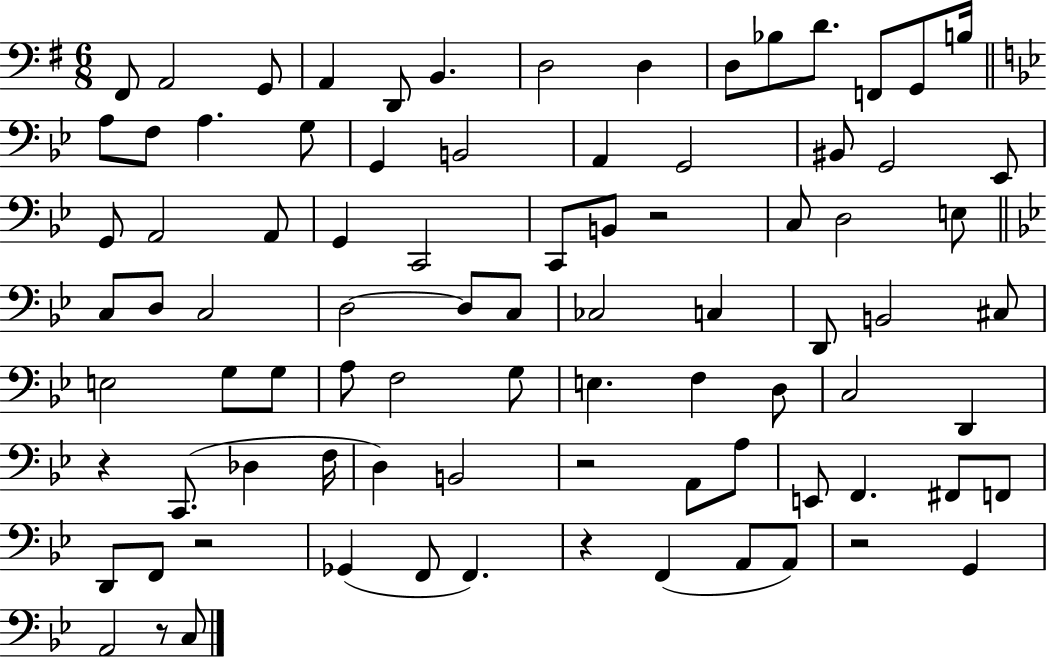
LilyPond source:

{
  \clef bass
  \numericTimeSignature
  \time 6/8
  \key g \major
  fis,8 a,2 g,8 | a,4 d,8 b,4. | d2 d4 | d8 bes8 d'8. f,8 g,8 b16 | \break \bar "||" \break \key g \minor a8 f8 a4. g8 | g,4 b,2 | a,4 g,2 | bis,8 g,2 ees,8 | \break g,8 a,2 a,8 | g,4 c,2 | c,8 b,8 r2 | c8 d2 e8 | \break \bar "||" \break \key bes \major c8 d8 c2 | d2~ d8 c8 | ces2 c4 | d,8 b,2 cis8 | \break e2 g8 g8 | a8 f2 g8 | e4. f4 d8 | c2 d,4 | \break r4 c,8.( des4 f16 | d4) b,2 | r2 a,8 a8 | e,8 f,4. fis,8 f,8 | \break d,8 f,8 r2 | ges,4( f,8 f,4.) | r4 f,4( a,8 a,8) | r2 g,4 | \break a,2 r8 c8 | \bar "|."
}